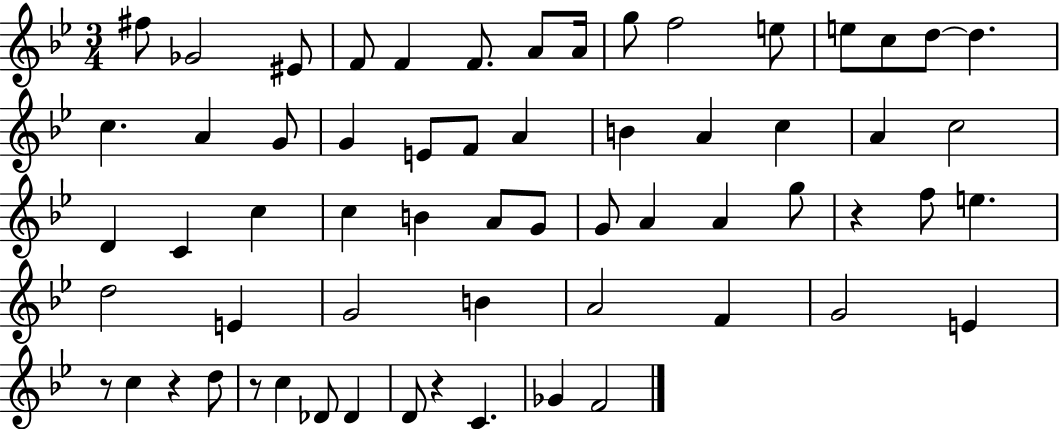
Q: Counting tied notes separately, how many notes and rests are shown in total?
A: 62